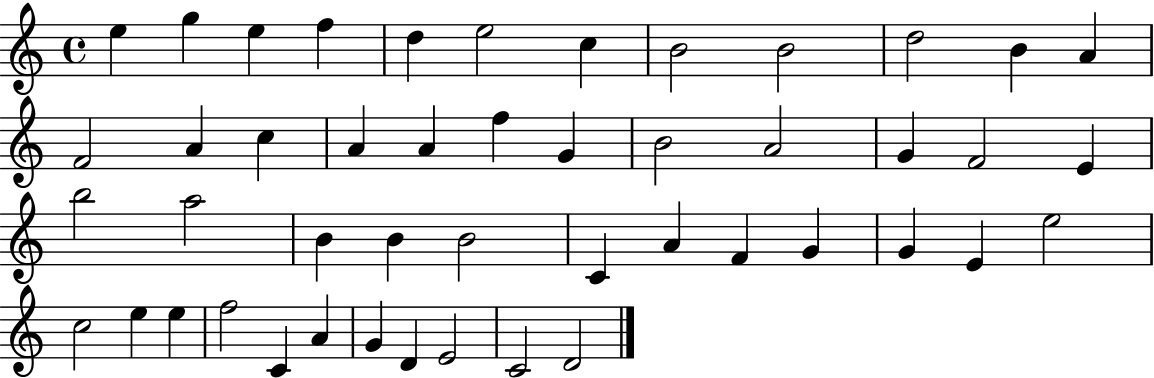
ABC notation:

X:1
T:
M:C
L:1/8
K:C
e2 g2 e2 f2 | d2 e4 c2 | B4 B4 | d4 B2 A2 |
F4 A2 c2 | A2 A2 f2 G2 | B4 A4 | G2 F4 E2 |
b4 a4 | B2 B2 B4 | C2 A2 F2 G2 | G2 E2 e4 |
c4 e2 e2 | f4 C2 A2 | G2 D2 E4 | C4 D4 |]